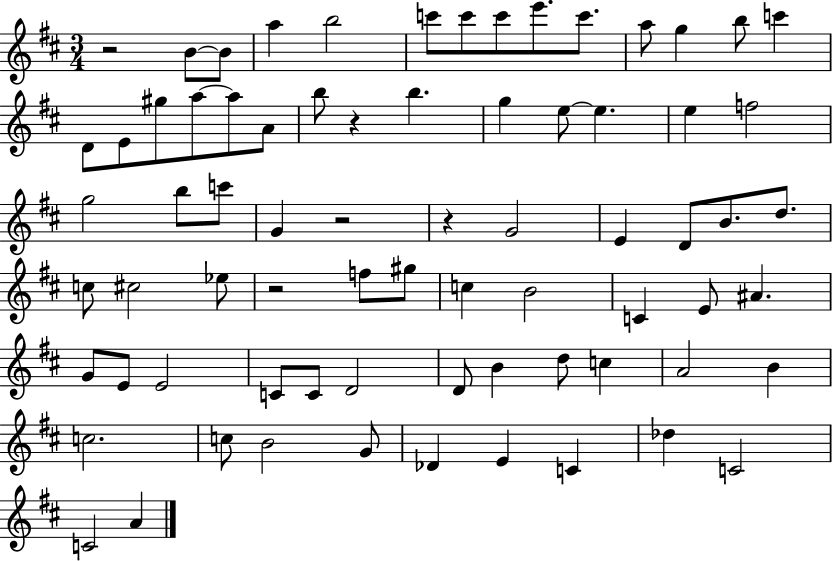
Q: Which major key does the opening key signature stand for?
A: D major